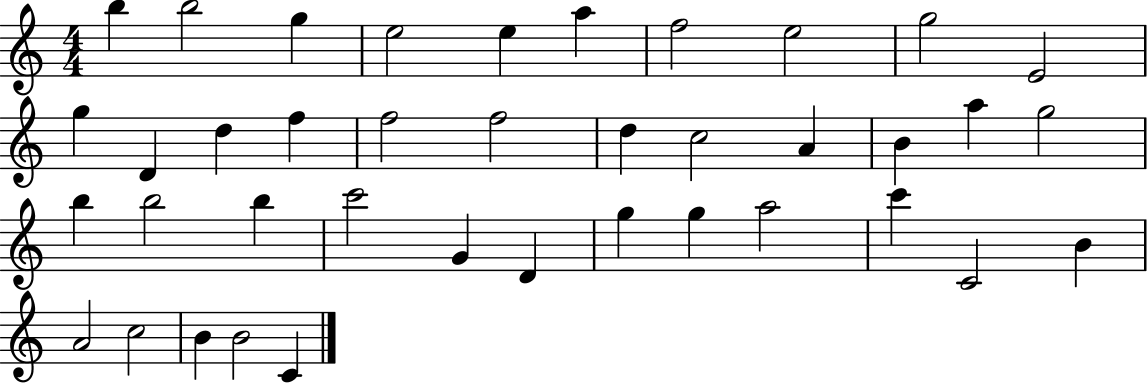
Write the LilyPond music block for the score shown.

{
  \clef treble
  \numericTimeSignature
  \time 4/4
  \key c \major
  b''4 b''2 g''4 | e''2 e''4 a''4 | f''2 e''2 | g''2 e'2 | \break g''4 d'4 d''4 f''4 | f''2 f''2 | d''4 c''2 a'4 | b'4 a''4 g''2 | \break b''4 b''2 b''4 | c'''2 g'4 d'4 | g''4 g''4 a''2 | c'''4 c'2 b'4 | \break a'2 c''2 | b'4 b'2 c'4 | \bar "|."
}